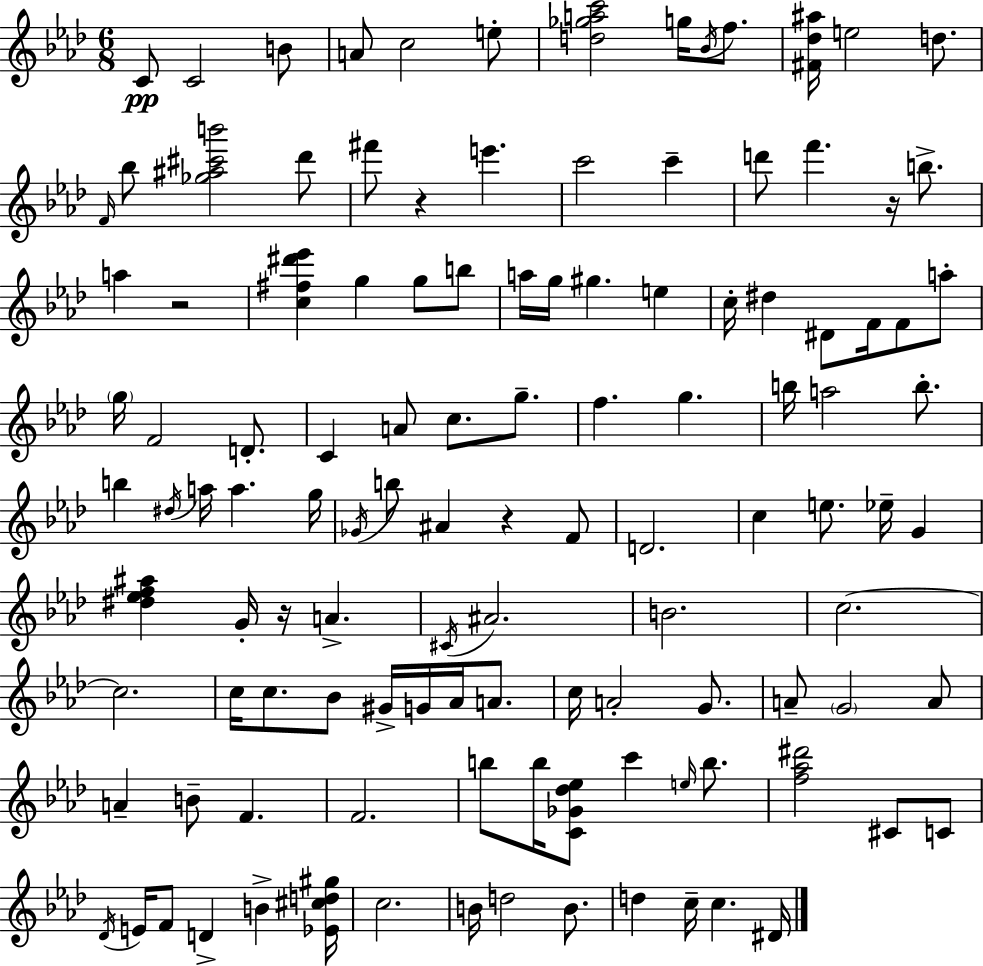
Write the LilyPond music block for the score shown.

{
  \clef treble
  \numericTimeSignature
  \time 6/8
  \key aes \major
  c'8\pp c'2 b'8 | a'8 c''2 e''8-. | <d'' ges'' a'' c'''>2 g''16 \acciaccatura { bes'16 } f''8. | <fis' des'' ais''>16 e''2 d''8. | \break \grace { f'16 } bes''8 <ges'' ais'' cis''' b'''>2 des'''8 | fis'''8 r4 e'''4. | c'''2 c'''4-- | d'''8 f'''4. r16 b''8.-> | \break a''4 r2 | <c'' fis'' dis''' ees'''>4 g''4 g''8 b''8 | a''16 g''16 gis''4. e''4 | c''16-. dis''4 dis'8 f'16 f'8 a''8-. | \break \parenthesize g''16 f'2 d'8.-. | c'4 a'8 c''8. g''8.-- | f''4. g''4. | b''16 a''2 b''8.-. | \break b''4 \acciaccatura { dis''16 } a''16 a''4. g''16 | \acciaccatura { ges'16 } b''8 ais'4 r4 f'8 | d'2. | c''4 e''8. ees''16-- g'4 | \break <dis'' ees'' f'' ais''>4 g'16-. r16 a'4.-> | \acciaccatura { cis'16 } ais'2. | b'2. | c''2.~ | \break c''2. | c''16 c''8. bes'8 gis'16-> g'16 aes'16 a'8. | c''16 a'2-. g'8. | a'8-- \parenthesize g'2 a'8 | \break a'4-- b'8-- f'4. | f'2. | b''8 b''16 <c' ges' des'' ees''>8 c'''4 \grace { e''16 } b''8. | <f'' aes'' dis'''>2 cis'8 c'8 | \break \acciaccatura { des'16 } e'16 f'8 d'4-> b'4-> <ees' cis'' d'' gis''>16 | c''2. | b'16 d''2 b'8. | d''4 c''16-- c''4. dis'16 | \break \bar "|."
}